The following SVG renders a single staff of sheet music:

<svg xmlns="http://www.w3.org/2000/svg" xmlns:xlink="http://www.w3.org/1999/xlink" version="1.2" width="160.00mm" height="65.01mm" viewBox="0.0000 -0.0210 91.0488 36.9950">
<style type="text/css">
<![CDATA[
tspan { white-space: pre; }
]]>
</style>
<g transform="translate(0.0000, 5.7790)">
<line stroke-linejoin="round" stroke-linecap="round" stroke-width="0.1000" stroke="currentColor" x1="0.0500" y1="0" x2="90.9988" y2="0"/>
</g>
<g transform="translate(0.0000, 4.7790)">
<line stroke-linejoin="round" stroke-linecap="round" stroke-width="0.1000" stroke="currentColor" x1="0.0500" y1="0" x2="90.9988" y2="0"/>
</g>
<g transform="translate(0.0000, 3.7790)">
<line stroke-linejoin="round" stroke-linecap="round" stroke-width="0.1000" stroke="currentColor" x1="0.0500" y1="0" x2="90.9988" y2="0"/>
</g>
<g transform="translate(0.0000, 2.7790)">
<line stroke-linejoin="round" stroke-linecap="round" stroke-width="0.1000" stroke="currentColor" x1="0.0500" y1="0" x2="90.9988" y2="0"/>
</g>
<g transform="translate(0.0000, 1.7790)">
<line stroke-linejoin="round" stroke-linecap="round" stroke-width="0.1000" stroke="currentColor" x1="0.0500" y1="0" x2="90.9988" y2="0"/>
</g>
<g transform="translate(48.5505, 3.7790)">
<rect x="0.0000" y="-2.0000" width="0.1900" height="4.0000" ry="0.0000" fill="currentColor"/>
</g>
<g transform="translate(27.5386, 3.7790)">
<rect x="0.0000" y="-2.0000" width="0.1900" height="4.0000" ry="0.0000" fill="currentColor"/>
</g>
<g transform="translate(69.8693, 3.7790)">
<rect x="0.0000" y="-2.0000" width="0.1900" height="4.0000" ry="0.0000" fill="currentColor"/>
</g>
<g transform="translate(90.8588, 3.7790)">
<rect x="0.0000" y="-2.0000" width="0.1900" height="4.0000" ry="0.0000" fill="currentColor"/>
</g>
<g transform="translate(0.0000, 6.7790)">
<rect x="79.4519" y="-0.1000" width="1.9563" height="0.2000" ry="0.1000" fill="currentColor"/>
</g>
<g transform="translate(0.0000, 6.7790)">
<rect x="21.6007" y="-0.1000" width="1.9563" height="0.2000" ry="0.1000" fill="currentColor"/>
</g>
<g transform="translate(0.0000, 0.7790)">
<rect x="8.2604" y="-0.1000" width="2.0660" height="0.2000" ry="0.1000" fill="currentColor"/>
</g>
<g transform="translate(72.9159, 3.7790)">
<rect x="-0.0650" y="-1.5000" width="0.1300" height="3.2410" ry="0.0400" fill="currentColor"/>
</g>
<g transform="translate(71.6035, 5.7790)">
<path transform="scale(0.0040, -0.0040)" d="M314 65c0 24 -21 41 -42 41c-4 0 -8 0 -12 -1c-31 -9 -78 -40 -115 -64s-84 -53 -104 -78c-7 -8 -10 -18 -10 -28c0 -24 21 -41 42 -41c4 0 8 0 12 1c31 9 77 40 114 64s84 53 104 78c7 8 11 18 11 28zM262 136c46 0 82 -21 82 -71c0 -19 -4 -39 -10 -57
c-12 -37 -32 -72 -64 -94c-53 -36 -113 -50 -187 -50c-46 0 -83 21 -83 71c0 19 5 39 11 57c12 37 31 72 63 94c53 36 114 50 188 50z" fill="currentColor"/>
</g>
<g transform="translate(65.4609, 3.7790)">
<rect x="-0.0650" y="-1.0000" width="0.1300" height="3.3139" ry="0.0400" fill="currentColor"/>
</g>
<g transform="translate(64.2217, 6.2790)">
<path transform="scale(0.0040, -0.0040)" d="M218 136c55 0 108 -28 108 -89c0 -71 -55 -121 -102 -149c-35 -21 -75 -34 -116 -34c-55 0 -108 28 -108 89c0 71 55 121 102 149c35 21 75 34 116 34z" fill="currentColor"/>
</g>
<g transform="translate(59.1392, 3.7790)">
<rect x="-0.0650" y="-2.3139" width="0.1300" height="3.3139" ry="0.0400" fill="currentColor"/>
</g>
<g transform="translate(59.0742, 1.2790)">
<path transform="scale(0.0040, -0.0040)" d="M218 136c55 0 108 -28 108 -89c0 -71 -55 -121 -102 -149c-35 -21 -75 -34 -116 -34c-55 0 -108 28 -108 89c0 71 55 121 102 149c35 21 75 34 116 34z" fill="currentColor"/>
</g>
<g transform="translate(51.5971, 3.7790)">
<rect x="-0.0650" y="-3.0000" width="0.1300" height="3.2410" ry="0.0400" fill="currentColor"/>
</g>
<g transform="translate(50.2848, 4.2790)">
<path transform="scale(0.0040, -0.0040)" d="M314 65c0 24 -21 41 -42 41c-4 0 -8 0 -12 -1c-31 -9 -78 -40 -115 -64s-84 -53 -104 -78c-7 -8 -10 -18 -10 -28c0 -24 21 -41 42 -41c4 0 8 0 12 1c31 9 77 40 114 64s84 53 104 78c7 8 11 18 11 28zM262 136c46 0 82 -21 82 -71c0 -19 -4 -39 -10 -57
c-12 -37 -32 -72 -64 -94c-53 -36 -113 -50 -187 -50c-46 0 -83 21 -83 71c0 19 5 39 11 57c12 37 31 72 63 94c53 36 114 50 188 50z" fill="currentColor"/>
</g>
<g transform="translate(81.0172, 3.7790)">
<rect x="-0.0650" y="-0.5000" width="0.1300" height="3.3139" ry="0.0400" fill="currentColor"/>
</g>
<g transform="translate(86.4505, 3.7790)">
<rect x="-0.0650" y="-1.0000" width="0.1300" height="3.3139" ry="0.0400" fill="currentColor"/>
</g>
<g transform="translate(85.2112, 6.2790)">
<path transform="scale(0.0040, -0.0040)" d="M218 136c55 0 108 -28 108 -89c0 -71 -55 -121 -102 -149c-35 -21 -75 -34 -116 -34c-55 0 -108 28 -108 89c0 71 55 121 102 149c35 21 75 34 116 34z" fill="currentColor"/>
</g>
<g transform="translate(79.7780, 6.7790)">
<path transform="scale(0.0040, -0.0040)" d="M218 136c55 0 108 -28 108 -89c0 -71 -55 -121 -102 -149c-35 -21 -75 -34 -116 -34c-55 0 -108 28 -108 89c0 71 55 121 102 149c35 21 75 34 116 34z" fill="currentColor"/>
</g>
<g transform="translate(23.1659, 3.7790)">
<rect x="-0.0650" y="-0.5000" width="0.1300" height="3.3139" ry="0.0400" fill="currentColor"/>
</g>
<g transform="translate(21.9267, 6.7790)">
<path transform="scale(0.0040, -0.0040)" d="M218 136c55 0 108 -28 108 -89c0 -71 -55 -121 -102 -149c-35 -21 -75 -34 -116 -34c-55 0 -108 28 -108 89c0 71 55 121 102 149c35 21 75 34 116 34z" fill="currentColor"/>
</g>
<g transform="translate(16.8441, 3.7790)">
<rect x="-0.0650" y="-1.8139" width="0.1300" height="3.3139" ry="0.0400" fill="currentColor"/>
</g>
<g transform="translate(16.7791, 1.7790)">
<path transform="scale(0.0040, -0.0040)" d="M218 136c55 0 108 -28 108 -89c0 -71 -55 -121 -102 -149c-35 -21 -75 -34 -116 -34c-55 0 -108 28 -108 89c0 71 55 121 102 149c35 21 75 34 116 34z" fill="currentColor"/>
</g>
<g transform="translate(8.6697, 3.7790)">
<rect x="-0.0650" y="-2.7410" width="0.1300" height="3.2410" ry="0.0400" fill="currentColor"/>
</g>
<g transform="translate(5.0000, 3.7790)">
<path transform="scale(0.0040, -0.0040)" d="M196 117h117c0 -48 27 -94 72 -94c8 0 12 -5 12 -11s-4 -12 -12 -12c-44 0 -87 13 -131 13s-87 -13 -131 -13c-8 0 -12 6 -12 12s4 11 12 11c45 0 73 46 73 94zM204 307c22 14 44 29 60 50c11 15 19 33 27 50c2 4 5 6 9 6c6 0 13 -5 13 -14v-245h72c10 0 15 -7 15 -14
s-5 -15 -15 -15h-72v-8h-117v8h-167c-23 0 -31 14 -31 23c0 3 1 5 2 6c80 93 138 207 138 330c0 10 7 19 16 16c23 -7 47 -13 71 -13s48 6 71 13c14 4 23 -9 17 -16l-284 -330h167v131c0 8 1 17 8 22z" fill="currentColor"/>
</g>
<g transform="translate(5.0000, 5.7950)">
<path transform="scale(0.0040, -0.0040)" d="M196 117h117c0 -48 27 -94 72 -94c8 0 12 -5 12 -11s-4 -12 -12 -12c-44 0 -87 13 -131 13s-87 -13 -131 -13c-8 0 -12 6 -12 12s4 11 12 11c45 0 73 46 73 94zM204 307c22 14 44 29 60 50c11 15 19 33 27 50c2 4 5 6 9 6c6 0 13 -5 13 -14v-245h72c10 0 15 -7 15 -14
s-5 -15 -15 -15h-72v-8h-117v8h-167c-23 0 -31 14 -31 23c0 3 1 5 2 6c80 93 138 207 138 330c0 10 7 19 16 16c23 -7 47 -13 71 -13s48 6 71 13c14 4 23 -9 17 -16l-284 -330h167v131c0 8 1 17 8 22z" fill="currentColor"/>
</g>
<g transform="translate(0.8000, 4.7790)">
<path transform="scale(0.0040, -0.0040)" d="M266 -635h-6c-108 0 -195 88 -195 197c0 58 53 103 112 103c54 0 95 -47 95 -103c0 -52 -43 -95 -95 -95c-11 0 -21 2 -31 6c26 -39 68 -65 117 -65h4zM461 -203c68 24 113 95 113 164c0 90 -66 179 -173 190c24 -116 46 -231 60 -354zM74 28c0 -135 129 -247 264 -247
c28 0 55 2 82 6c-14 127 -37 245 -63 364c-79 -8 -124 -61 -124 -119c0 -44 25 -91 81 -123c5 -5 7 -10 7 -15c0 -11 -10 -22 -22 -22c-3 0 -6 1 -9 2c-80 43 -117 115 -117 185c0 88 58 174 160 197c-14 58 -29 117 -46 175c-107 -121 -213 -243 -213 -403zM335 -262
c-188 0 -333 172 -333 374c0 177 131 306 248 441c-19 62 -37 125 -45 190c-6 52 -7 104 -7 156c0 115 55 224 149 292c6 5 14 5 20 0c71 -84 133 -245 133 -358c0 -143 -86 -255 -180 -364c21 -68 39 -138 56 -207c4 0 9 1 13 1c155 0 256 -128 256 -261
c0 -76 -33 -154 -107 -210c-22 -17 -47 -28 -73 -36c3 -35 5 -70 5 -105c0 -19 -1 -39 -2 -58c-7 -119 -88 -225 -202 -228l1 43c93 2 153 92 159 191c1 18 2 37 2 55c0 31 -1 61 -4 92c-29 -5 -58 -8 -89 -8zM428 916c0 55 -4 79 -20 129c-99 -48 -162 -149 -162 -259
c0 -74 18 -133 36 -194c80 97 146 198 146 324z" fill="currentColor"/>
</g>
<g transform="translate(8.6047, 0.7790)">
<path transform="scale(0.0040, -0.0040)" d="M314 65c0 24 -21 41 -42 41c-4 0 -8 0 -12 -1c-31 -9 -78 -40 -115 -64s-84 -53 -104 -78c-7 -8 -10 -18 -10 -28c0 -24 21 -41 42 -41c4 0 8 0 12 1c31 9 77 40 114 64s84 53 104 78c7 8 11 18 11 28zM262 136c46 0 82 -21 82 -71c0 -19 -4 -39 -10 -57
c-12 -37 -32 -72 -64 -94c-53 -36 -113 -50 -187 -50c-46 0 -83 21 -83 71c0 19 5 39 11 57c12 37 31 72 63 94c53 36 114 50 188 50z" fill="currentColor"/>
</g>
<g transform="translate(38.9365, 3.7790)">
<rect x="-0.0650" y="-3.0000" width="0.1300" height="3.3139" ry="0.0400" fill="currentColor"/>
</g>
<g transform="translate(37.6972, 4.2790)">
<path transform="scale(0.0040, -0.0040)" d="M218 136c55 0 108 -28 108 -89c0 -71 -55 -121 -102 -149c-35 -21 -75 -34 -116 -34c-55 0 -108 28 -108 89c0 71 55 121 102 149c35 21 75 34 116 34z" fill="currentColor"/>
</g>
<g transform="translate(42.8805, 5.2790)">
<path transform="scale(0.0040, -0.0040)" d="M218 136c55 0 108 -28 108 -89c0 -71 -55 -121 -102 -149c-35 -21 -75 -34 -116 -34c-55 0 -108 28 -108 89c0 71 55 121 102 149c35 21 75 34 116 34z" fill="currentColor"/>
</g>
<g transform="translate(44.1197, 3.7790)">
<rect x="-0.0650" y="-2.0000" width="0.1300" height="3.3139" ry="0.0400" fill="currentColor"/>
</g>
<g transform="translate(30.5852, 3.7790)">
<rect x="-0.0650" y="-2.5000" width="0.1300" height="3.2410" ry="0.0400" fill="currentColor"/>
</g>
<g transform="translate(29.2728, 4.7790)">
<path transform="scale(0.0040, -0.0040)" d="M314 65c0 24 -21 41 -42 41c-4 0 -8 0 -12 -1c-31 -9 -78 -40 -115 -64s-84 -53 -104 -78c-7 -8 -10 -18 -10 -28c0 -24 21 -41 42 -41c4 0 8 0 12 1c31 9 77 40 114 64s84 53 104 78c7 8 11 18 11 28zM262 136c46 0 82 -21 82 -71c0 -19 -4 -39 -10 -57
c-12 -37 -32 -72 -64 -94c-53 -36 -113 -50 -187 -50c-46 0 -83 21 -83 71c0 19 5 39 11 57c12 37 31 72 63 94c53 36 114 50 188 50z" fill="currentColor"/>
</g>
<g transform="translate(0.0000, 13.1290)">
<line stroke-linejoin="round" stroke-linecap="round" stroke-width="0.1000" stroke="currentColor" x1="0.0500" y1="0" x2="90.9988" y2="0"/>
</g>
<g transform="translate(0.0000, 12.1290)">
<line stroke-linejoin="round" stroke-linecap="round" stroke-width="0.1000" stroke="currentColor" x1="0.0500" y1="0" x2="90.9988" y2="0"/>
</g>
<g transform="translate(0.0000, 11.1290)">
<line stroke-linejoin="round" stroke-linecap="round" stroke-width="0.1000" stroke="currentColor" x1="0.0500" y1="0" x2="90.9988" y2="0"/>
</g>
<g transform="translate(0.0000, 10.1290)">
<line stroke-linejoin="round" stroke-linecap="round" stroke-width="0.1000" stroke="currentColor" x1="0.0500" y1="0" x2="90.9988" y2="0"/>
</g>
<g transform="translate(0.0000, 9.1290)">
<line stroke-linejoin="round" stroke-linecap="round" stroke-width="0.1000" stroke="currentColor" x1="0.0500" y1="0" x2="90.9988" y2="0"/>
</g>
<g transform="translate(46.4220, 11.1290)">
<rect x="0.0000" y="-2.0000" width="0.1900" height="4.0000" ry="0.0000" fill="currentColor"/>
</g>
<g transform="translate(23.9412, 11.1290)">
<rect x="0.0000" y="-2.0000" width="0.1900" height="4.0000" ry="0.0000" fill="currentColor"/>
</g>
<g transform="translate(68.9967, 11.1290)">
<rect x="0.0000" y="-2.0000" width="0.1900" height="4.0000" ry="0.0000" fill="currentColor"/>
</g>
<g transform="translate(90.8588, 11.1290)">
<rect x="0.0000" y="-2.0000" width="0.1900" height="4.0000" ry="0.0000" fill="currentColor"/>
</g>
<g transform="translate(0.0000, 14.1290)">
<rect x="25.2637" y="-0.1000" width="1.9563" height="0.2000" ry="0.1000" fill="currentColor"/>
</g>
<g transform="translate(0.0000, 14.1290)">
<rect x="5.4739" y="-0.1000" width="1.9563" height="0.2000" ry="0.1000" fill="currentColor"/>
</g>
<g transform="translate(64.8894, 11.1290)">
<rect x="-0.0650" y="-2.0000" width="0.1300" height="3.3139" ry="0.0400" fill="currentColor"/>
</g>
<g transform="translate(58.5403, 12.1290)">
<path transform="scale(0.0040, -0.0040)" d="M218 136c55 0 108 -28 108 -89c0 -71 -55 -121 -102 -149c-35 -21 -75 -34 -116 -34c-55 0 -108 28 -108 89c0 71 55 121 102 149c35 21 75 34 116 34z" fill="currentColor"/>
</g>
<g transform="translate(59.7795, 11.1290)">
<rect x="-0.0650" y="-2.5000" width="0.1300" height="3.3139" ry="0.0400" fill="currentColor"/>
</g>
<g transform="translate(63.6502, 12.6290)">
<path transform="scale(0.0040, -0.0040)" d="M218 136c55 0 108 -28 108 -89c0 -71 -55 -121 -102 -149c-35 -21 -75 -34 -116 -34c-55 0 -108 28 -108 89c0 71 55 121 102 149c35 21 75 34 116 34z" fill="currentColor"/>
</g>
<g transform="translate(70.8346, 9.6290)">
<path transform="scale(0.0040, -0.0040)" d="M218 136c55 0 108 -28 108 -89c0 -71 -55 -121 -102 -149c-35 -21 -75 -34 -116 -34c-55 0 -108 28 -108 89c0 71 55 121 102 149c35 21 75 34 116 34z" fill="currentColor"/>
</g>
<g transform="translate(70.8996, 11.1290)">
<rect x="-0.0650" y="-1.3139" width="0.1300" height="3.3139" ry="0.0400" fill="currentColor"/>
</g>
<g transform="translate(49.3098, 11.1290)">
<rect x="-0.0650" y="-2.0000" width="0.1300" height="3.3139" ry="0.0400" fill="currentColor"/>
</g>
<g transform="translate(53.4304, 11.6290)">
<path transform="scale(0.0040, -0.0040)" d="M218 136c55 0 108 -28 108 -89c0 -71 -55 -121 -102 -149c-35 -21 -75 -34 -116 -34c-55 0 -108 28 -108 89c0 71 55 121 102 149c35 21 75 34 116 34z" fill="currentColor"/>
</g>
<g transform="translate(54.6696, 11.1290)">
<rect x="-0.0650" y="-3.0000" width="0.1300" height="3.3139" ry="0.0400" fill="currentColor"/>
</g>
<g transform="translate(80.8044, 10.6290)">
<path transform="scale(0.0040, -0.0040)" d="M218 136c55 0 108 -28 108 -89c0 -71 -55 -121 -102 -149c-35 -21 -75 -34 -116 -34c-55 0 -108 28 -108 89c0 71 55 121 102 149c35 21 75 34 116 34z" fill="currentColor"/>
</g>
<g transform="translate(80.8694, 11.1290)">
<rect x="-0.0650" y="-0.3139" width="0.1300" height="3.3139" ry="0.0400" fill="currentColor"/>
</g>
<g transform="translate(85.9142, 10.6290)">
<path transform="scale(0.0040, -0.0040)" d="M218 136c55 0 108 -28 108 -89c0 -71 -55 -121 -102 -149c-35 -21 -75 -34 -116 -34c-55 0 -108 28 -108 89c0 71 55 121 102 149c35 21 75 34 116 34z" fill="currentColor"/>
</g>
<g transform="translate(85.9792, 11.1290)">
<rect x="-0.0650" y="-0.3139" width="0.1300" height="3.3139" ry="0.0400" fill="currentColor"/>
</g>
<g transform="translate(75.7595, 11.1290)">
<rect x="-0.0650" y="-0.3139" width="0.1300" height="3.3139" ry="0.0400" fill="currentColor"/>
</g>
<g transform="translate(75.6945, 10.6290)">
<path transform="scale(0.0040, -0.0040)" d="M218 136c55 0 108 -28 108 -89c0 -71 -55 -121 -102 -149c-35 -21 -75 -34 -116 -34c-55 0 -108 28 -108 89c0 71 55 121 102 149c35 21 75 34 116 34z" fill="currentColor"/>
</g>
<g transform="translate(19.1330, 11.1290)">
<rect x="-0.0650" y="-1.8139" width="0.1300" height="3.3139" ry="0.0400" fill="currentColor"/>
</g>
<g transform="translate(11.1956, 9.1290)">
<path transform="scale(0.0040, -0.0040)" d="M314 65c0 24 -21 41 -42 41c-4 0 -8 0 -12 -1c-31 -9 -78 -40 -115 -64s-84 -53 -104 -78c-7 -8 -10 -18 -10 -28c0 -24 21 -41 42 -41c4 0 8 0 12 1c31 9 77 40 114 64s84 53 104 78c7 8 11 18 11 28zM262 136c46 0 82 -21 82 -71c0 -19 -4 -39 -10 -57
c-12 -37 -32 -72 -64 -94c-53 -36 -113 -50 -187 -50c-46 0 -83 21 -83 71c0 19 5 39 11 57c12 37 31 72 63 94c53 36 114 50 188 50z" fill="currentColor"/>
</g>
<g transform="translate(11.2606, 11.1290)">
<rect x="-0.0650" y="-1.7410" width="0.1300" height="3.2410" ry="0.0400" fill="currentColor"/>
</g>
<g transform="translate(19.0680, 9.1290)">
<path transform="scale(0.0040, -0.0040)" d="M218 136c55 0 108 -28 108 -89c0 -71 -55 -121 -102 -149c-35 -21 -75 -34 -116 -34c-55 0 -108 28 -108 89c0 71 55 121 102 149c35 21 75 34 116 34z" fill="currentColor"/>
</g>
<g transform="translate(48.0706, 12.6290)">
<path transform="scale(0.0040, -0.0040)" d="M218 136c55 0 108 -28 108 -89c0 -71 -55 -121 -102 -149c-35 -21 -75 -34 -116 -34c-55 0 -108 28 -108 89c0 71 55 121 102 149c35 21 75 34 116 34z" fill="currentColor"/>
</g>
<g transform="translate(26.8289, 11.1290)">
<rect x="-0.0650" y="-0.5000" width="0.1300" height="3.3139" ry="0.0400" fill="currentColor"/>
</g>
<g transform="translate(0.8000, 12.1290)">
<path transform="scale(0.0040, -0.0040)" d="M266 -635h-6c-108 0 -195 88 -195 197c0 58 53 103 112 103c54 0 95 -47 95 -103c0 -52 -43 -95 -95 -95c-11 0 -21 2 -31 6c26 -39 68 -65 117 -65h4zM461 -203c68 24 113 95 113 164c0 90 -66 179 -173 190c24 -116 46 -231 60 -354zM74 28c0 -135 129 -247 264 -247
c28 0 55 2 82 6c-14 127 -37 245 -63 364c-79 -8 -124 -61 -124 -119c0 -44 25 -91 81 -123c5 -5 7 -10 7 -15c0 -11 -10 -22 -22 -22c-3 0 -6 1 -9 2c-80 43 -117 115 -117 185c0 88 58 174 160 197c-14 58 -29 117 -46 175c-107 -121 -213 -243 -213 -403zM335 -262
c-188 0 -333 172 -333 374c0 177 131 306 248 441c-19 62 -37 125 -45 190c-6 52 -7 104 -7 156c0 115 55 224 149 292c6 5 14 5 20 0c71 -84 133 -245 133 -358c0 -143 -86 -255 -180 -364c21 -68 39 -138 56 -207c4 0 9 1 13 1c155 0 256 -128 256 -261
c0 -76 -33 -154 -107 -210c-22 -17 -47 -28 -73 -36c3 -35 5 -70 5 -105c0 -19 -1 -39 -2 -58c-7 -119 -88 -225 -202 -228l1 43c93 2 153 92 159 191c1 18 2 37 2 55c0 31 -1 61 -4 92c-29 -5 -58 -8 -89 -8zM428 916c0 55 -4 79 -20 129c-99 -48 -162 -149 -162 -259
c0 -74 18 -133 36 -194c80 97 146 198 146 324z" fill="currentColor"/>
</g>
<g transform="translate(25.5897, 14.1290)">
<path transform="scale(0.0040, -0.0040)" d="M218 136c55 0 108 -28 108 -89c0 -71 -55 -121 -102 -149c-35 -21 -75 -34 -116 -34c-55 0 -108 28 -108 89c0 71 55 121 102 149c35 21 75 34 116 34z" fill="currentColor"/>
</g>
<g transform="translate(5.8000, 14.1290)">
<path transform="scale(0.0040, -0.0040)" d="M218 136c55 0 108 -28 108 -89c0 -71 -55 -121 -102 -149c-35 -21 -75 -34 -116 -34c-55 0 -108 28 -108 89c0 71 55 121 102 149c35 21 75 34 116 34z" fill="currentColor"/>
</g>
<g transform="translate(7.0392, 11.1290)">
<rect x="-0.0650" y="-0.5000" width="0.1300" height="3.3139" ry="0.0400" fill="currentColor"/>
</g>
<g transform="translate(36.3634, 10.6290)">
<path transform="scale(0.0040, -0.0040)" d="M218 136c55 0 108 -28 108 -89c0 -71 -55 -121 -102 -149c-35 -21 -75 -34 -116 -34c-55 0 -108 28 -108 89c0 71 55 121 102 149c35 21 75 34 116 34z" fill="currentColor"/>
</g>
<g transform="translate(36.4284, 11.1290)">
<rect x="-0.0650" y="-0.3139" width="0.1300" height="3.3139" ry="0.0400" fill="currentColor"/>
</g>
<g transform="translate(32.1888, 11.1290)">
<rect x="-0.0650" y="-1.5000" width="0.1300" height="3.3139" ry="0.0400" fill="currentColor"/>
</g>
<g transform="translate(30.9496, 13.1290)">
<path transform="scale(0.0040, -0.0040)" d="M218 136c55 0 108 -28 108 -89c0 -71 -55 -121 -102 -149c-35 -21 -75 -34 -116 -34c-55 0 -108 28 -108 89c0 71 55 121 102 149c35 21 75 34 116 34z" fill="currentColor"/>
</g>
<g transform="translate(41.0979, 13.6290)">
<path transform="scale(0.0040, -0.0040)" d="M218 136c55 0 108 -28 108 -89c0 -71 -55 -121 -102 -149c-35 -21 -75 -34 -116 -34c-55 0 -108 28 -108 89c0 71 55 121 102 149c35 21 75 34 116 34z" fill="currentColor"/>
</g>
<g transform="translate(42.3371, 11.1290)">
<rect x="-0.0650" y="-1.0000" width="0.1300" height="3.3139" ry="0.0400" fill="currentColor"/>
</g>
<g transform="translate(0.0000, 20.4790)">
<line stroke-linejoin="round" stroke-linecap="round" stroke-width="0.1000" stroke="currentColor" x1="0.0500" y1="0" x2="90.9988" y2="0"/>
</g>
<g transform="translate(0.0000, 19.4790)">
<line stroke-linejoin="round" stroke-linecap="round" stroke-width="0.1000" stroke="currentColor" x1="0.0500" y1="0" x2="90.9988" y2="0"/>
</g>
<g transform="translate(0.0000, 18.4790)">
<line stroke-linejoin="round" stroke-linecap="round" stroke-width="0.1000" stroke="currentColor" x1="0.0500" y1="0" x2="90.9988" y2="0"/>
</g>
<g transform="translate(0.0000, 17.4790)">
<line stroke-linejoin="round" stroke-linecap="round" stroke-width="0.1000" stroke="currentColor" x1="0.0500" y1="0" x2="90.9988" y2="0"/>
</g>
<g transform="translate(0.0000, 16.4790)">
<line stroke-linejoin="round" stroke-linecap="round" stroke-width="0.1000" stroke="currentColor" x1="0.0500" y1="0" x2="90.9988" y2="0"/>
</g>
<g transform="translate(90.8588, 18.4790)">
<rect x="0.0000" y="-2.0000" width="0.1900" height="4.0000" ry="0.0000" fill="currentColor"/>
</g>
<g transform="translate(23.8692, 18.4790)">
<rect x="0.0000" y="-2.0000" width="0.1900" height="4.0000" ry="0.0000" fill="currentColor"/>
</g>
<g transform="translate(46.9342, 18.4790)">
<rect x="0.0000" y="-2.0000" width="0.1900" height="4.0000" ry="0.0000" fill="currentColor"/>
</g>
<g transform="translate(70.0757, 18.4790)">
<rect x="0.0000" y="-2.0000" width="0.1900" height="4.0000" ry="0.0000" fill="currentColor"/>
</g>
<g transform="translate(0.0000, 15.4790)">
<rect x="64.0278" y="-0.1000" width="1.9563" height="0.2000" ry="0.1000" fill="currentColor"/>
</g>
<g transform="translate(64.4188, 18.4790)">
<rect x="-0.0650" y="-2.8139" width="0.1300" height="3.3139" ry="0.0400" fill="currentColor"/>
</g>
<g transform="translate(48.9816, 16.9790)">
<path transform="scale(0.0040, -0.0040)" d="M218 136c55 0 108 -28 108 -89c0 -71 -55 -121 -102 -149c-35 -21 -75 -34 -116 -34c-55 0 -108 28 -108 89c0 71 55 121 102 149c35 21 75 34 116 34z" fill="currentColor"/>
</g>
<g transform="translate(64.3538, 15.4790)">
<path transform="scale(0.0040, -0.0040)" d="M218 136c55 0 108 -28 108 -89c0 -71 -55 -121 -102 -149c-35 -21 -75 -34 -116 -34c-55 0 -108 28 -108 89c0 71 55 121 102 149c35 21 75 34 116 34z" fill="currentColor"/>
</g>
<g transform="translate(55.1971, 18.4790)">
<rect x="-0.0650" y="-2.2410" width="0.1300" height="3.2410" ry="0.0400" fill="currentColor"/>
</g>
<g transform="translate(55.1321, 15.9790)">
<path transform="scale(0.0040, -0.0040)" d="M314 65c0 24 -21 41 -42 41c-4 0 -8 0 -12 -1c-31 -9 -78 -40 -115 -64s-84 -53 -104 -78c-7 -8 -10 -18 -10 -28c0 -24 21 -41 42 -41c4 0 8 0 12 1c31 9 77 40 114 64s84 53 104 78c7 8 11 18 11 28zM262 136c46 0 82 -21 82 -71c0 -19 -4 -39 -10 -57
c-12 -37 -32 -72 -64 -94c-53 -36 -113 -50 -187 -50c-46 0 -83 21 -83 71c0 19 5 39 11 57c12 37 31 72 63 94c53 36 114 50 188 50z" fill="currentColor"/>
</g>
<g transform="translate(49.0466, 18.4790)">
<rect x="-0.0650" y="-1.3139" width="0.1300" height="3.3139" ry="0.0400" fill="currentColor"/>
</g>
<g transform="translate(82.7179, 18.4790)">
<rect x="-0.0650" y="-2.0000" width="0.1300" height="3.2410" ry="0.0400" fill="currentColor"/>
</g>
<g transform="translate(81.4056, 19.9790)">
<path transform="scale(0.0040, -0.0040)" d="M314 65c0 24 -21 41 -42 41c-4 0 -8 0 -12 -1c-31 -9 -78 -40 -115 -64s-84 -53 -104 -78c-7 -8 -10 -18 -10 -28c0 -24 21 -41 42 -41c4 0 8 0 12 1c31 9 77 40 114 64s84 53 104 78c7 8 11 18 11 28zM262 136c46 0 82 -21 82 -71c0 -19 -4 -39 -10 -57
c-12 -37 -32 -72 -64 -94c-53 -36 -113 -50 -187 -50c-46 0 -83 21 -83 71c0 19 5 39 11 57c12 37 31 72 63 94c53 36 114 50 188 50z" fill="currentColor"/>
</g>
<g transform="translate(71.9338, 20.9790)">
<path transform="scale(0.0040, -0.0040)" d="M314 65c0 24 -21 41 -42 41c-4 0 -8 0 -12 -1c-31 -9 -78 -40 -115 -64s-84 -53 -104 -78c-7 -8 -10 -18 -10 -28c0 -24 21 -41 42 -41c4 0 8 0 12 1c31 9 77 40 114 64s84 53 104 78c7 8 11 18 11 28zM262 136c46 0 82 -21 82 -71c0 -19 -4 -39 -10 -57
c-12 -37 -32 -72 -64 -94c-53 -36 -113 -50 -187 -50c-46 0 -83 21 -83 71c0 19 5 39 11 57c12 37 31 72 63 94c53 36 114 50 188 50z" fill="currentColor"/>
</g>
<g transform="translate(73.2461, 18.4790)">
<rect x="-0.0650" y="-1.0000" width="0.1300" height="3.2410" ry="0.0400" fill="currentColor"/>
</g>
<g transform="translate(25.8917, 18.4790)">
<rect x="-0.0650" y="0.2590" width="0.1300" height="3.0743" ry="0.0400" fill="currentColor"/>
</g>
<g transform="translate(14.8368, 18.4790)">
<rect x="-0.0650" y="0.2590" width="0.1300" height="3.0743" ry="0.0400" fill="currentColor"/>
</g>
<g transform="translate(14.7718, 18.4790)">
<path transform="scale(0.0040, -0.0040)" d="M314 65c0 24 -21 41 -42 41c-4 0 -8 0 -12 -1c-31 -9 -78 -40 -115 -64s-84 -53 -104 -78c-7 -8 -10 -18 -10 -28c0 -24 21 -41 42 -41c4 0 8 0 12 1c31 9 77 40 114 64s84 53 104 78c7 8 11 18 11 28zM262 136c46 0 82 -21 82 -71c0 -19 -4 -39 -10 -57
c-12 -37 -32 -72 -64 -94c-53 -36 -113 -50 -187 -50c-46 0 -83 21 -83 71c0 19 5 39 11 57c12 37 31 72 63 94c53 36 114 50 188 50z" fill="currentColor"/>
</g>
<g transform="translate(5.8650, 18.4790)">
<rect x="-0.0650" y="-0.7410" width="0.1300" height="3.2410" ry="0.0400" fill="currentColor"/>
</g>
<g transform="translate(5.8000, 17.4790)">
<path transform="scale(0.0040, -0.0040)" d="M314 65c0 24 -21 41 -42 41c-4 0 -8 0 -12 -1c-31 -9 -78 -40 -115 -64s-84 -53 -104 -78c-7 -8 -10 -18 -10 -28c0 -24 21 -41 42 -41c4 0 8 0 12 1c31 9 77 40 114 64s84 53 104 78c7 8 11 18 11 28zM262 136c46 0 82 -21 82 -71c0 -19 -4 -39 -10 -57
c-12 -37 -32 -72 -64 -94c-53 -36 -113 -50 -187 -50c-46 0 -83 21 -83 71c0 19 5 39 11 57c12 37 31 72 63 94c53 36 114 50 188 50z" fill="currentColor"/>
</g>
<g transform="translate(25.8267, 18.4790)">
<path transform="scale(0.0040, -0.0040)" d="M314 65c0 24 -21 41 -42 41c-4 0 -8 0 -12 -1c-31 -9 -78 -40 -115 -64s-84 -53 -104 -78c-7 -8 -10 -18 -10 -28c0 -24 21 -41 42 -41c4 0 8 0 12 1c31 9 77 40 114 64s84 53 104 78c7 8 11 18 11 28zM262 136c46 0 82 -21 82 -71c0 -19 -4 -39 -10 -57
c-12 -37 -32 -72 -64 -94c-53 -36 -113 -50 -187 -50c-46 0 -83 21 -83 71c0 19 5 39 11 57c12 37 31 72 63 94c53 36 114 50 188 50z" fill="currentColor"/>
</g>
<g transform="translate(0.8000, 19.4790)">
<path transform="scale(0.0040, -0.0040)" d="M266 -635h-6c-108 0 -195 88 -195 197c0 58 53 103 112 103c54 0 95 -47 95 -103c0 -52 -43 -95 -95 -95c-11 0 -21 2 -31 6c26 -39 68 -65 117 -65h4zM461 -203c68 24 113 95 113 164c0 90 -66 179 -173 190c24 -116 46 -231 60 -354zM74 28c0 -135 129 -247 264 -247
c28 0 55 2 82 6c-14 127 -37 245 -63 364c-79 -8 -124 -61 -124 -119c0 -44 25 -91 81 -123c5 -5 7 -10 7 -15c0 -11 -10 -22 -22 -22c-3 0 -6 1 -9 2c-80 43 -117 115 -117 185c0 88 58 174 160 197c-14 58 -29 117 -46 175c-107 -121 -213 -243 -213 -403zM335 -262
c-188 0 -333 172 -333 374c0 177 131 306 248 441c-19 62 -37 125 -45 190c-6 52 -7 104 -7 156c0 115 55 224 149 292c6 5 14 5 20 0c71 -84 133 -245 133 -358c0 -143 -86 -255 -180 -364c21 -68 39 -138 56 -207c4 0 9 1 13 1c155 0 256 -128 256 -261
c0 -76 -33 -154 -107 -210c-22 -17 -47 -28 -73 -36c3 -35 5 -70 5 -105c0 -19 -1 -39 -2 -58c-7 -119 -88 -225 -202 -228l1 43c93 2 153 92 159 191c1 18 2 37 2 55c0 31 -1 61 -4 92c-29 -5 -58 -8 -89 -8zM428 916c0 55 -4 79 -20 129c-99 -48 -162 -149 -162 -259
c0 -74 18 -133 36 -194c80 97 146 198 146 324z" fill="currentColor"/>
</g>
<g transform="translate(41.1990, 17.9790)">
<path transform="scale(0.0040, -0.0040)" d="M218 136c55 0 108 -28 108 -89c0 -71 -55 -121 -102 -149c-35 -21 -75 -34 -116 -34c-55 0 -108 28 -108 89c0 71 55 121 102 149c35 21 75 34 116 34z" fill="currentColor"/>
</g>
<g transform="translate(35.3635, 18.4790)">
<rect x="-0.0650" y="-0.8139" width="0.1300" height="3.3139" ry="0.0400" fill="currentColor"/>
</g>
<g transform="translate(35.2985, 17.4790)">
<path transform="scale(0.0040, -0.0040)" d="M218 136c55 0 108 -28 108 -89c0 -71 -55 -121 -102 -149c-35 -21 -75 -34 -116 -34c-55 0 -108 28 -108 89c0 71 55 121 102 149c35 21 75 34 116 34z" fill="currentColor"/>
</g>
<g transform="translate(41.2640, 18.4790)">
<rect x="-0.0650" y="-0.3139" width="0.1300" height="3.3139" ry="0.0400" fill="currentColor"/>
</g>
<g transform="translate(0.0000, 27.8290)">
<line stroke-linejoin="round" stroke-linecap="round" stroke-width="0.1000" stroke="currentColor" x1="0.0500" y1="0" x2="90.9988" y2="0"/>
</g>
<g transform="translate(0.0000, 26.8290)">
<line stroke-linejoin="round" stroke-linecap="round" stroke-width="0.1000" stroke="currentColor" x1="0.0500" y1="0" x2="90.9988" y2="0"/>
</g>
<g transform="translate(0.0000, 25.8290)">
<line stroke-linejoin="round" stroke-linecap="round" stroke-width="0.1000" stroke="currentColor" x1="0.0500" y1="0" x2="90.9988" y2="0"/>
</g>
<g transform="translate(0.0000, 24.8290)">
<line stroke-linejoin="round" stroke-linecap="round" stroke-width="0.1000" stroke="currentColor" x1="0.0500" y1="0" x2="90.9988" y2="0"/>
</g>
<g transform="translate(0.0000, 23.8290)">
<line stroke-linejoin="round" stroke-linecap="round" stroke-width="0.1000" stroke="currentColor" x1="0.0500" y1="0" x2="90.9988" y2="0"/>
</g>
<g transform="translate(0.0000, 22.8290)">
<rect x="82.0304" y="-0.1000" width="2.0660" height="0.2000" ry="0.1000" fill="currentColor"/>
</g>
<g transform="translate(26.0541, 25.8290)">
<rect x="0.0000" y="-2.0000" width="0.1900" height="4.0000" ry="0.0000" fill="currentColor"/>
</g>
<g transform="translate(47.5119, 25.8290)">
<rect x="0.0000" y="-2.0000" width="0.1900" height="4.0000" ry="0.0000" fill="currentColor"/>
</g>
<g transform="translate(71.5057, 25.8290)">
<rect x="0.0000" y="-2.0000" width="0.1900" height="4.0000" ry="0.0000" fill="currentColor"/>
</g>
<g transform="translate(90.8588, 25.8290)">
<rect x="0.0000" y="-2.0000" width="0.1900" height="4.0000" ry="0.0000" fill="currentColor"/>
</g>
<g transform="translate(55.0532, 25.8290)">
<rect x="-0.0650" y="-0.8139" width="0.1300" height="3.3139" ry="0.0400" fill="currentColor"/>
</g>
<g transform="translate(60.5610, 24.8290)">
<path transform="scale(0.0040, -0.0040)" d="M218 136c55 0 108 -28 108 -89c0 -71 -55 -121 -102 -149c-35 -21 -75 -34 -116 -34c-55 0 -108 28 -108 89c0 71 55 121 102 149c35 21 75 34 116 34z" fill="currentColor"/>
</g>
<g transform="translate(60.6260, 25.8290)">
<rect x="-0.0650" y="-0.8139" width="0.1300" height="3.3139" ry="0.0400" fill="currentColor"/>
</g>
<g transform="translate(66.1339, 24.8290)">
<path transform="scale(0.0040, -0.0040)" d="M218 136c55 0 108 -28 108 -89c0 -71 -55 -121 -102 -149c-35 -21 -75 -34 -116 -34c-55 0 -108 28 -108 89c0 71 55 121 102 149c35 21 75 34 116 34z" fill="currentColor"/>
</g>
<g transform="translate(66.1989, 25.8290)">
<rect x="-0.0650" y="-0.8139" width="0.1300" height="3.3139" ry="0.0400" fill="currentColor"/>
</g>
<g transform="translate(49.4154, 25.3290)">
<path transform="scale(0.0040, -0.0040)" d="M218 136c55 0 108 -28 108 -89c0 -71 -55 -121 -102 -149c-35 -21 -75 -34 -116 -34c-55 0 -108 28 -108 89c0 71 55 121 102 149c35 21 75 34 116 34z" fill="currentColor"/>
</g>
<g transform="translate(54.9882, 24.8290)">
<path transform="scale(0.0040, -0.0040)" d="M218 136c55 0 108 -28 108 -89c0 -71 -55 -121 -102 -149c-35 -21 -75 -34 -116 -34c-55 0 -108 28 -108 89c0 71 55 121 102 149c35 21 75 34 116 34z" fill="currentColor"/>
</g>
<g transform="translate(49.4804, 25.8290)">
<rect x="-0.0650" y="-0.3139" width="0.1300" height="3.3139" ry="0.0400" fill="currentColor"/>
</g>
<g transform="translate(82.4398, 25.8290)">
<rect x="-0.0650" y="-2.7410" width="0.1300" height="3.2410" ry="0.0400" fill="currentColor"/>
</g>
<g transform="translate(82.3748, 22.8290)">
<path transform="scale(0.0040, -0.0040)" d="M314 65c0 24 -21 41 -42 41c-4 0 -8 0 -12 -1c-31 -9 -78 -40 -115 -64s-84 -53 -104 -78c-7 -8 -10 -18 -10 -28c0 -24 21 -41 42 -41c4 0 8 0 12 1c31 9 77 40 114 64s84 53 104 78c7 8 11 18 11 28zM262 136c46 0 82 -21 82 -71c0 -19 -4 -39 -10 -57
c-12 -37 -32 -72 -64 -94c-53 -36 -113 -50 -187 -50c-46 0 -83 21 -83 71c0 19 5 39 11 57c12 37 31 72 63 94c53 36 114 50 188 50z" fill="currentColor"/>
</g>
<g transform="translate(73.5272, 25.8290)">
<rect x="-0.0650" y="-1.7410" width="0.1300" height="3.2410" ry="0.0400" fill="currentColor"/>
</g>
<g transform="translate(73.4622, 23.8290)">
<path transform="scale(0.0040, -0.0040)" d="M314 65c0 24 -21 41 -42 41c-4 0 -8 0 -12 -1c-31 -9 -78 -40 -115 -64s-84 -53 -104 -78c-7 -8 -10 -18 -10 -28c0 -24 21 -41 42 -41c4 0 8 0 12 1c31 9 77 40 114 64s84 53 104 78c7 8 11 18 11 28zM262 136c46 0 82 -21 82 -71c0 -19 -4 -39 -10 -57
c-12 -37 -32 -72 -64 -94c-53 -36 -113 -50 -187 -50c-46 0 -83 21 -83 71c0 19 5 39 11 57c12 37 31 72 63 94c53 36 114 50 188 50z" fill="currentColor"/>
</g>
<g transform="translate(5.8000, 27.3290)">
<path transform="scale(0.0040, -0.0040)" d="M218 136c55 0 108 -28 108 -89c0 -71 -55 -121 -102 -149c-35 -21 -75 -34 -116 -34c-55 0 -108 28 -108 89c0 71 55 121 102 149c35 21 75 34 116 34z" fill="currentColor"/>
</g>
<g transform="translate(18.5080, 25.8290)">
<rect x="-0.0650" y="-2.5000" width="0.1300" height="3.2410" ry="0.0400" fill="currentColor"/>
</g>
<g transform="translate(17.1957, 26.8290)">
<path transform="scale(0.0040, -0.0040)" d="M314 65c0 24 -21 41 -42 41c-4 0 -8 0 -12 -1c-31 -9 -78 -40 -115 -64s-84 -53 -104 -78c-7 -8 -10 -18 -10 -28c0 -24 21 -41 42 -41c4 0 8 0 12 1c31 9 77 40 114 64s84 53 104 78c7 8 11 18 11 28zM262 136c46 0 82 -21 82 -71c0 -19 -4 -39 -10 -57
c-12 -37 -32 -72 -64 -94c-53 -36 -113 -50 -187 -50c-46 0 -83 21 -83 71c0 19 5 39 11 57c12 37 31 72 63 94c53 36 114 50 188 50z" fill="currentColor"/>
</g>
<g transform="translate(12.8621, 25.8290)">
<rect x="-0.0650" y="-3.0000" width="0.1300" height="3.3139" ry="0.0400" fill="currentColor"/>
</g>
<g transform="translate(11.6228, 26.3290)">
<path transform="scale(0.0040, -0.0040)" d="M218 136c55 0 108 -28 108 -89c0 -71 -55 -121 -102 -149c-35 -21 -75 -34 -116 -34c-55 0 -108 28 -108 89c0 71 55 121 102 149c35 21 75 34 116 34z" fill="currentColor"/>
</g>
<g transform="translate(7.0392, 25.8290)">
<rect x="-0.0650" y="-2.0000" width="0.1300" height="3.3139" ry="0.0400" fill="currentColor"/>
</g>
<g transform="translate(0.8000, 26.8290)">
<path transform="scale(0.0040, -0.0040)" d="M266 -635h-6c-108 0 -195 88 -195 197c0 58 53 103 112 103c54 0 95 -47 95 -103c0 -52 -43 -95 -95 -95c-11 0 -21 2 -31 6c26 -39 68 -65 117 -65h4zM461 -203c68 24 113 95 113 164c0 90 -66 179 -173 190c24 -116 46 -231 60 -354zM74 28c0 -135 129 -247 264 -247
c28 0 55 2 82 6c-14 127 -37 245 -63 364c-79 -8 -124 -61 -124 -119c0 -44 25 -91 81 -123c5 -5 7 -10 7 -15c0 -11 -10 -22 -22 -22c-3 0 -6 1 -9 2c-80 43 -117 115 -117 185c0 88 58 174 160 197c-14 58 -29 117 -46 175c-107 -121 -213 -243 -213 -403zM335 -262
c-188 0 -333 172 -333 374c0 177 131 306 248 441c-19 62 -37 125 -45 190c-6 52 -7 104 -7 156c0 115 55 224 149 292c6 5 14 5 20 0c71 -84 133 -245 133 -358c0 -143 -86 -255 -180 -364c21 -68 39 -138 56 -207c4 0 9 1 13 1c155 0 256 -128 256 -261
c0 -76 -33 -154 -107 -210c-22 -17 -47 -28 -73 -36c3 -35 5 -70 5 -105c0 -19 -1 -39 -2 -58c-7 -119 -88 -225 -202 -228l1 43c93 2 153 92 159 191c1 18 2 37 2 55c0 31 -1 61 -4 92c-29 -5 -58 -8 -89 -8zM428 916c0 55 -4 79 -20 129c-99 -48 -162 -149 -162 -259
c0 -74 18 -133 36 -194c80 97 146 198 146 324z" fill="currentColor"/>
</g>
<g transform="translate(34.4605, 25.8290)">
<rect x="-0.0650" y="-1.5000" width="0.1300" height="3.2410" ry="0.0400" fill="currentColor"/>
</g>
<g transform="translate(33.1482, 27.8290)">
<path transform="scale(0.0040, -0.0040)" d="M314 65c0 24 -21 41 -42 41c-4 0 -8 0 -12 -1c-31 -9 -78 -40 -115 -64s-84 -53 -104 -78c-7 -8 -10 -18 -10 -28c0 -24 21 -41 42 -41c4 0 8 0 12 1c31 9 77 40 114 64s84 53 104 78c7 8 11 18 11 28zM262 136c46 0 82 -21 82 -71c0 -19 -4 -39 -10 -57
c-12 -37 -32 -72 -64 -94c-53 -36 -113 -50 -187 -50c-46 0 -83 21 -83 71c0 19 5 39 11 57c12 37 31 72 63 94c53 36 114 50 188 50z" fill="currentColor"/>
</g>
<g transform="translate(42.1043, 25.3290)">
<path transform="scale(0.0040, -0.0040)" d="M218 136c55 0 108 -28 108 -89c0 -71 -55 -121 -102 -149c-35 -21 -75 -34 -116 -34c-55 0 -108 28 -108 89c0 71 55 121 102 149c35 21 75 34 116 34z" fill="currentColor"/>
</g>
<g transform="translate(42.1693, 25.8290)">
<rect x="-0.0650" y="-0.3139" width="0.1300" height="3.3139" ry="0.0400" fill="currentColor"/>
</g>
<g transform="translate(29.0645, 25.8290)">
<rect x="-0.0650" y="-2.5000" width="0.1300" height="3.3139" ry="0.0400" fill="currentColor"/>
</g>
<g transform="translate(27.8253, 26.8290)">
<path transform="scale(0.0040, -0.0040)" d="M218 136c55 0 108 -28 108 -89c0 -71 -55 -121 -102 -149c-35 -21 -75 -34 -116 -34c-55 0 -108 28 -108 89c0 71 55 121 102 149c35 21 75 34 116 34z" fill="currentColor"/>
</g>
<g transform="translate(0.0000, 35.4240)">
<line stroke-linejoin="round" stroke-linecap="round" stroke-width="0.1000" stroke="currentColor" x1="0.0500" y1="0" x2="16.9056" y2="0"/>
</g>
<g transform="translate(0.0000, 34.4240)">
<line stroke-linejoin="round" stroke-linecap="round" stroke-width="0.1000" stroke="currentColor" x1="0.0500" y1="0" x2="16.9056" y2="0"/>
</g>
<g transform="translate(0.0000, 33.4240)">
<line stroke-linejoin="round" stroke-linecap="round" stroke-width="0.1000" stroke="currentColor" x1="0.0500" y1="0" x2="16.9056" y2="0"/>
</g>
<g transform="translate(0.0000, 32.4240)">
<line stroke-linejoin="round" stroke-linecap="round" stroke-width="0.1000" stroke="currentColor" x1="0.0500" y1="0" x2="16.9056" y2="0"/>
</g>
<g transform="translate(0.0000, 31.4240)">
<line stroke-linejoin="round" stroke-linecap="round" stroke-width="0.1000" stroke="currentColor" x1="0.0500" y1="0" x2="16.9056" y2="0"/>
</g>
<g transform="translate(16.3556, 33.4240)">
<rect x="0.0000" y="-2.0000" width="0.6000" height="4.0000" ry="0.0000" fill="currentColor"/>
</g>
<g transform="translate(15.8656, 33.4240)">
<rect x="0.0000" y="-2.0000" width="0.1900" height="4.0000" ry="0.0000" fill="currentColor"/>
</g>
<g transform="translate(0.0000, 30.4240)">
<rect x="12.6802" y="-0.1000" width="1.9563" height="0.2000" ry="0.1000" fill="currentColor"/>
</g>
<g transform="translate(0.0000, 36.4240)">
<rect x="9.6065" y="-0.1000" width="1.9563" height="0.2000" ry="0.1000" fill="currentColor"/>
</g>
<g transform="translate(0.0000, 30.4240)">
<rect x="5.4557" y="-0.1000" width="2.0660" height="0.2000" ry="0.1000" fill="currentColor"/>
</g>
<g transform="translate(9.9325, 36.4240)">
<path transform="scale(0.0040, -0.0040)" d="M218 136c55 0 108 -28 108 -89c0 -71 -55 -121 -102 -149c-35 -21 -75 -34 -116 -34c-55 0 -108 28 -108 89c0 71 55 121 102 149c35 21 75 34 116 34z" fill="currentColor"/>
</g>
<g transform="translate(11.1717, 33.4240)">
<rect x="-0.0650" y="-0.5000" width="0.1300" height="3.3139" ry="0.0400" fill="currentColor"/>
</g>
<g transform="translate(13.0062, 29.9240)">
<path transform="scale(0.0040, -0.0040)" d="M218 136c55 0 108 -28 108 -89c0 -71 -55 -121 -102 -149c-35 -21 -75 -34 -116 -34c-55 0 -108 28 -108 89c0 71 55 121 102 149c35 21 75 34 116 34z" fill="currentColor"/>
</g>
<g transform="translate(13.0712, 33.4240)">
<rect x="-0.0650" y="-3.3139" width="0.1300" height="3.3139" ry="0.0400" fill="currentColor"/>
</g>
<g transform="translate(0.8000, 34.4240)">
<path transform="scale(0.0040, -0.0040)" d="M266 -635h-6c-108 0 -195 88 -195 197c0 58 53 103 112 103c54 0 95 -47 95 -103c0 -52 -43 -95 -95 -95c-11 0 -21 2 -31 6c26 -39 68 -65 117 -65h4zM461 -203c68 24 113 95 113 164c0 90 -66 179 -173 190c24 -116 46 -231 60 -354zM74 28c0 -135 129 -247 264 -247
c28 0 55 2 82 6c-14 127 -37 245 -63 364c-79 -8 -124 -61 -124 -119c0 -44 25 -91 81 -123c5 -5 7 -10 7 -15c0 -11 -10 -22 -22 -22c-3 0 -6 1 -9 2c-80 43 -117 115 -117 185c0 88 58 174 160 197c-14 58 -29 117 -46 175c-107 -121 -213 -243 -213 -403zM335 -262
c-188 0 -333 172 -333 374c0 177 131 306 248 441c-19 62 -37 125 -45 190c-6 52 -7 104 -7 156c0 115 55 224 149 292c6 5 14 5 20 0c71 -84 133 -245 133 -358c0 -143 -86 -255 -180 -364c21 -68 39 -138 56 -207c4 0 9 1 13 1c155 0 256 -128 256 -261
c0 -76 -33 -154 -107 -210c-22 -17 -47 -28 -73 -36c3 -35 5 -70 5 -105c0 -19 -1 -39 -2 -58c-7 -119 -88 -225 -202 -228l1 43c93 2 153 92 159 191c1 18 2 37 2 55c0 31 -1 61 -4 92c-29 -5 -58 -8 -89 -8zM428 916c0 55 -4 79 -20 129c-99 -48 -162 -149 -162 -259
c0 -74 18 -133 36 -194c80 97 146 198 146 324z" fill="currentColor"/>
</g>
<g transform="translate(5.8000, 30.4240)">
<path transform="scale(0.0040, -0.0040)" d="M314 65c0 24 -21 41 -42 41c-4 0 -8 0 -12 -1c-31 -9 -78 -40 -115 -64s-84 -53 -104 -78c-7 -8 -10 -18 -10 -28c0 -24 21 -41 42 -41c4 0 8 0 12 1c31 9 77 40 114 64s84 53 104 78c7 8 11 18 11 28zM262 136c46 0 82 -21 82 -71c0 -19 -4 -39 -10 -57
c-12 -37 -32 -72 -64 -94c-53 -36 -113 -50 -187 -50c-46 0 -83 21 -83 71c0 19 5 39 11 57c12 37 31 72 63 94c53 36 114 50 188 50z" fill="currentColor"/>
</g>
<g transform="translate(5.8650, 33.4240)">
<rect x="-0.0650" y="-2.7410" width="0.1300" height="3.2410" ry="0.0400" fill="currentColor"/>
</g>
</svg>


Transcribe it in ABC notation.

X:1
T:
M:4/4
L:1/8
K:C
a4 f2 C2 | G4 A2 F2 | A4 g2 D2 | E4 C2 D2 |
C2 f4 f2 | C2 E2 c2 D2 | F2 A2 G2 F2 | e2 c2 c2 c2 |
d4 B4 | B4 d2 c2 | e2 g4 a2 | D4 F4 |
F2 A2 G4 | G2 E4 c2 | c2 d2 d2 d2 | f4 a4 |
a4 C2 b2 |]